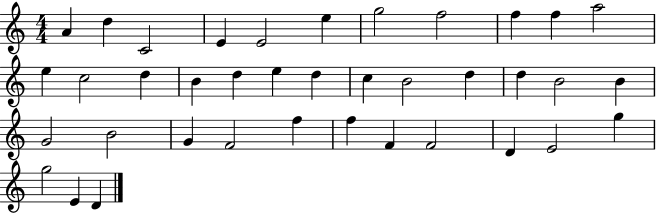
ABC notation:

X:1
T:
M:4/4
L:1/8
K:C
A2 d2 C4 | E2 E4 e2 | g4 f4 | f2 f2 a4 |
e2 c4 d2 | B2 d2 e2 d2 | c2 B4 d2 | d2 B4 B2 |
G4 B4 | G2 F4 f2 | f2 F2 F4 | D2 E4 g2 |
g4 E2 D2 |]